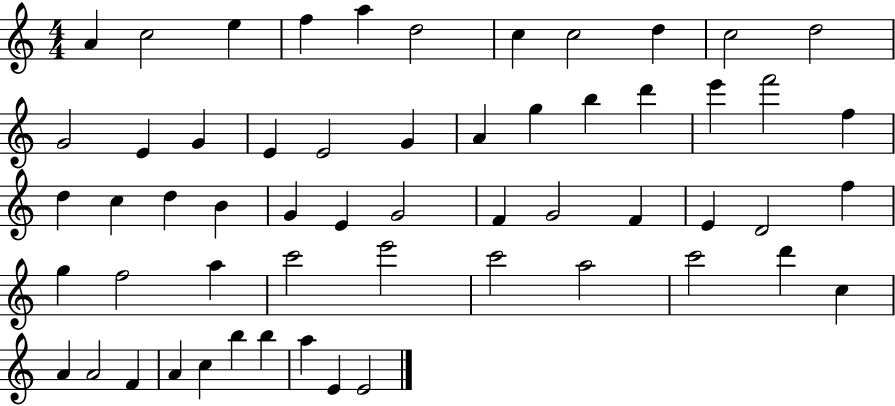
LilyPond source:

{
  \clef treble
  \numericTimeSignature
  \time 4/4
  \key c \major
  a'4 c''2 e''4 | f''4 a''4 d''2 | c''4 c''2 d''4 | c''2 d''2 | \break g'2 e'4 g'4 | e'4 e'2 g'4 | a'4 g''4 b''4 d'''4 | e'''4 f'''2 f''4 | \break d''4 c''4 d''4 b'4 | g'4 e'4 g'2 | f'4 g'2 f'4 | e'4 d'2 f''4 | \break g''4 f''2 a''4 | c'''2 e'''2 | c'''2 a''2 | c'''2 d'''4 c''4 | \break a'4 a'2 f'4 | a'4 c''4 b''4 b''4 | a''4 e'4 e'2 | \bar "|."
}